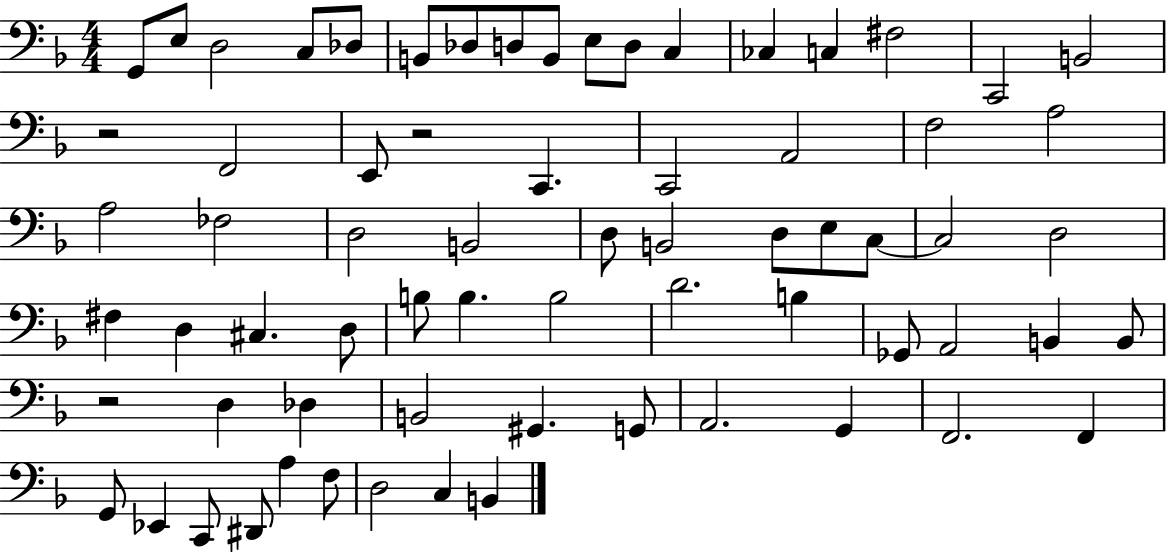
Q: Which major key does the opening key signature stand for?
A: F major